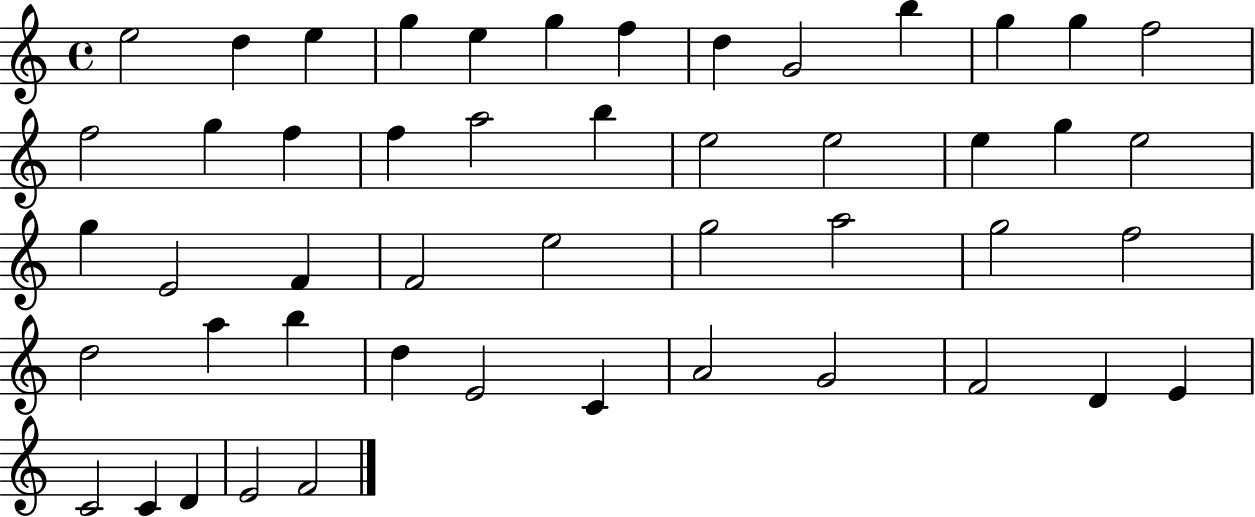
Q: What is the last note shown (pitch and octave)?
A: F4